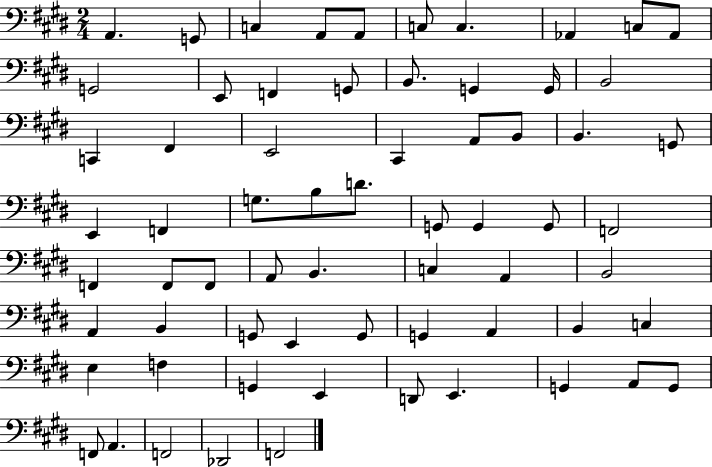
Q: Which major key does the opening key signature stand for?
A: E major